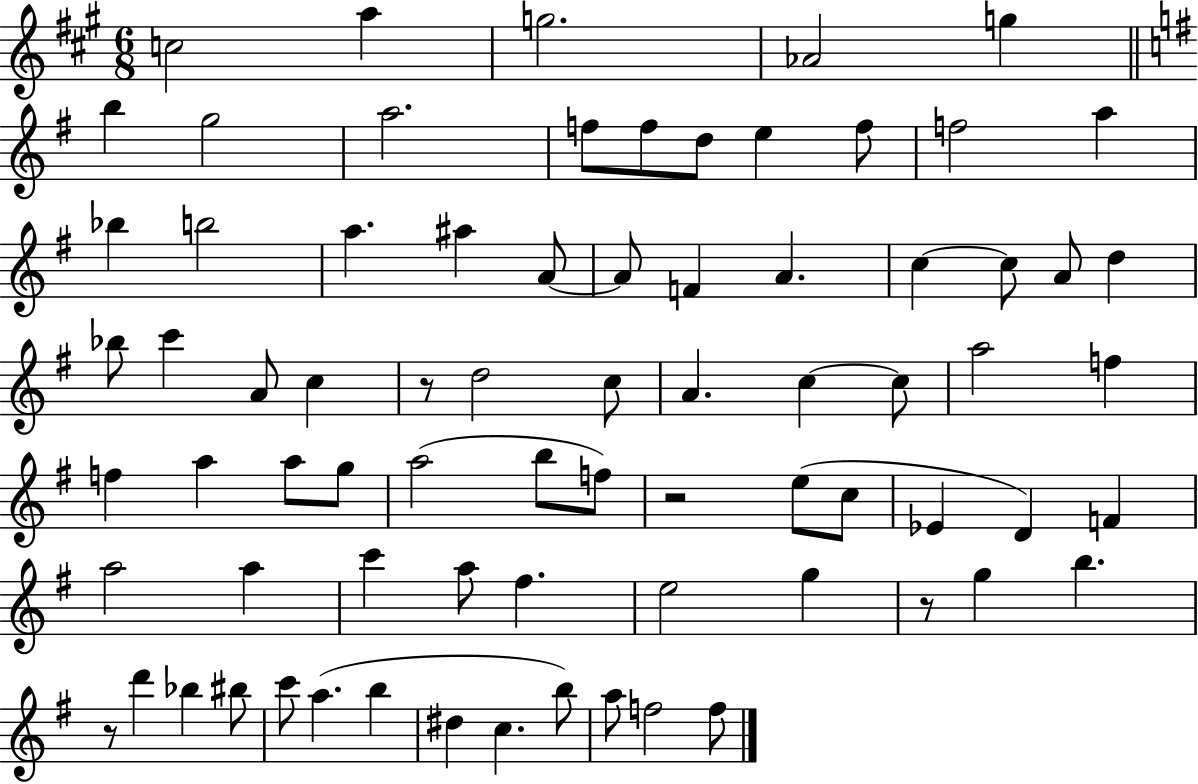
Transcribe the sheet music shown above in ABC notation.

X:1
T:
M:6/8
L:1/8
K:A
=c4 a2 | =g6 | _A4 =g2 ||
K:G
b2 g4 | a6 | =f =f d e2 =f | =f4 a2 |
_b2 =b4 | a3 ^a2 =A- | A =F2 A3 | c2- c A d2 |
_b c'2 A c2 | z d4 c | A3 c2- c | a4 =f2 |
=f2 a2 a g | (a4 b =f) | z4 (e c | _E2 D2) =F2 |
a4 a2 | c'2 a f3 | e4 g2 | z g2 b3 |
z d'2 _b2 ^b | c' (a3 b2 | ^d2 c3 b) | a =f4 =f |]